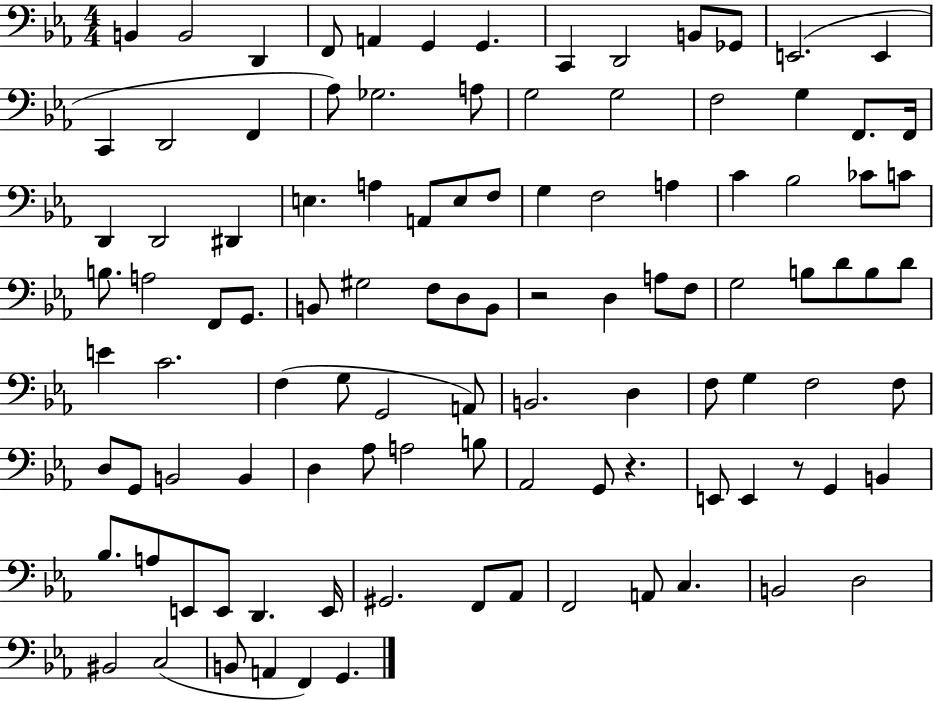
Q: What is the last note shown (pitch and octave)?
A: G2